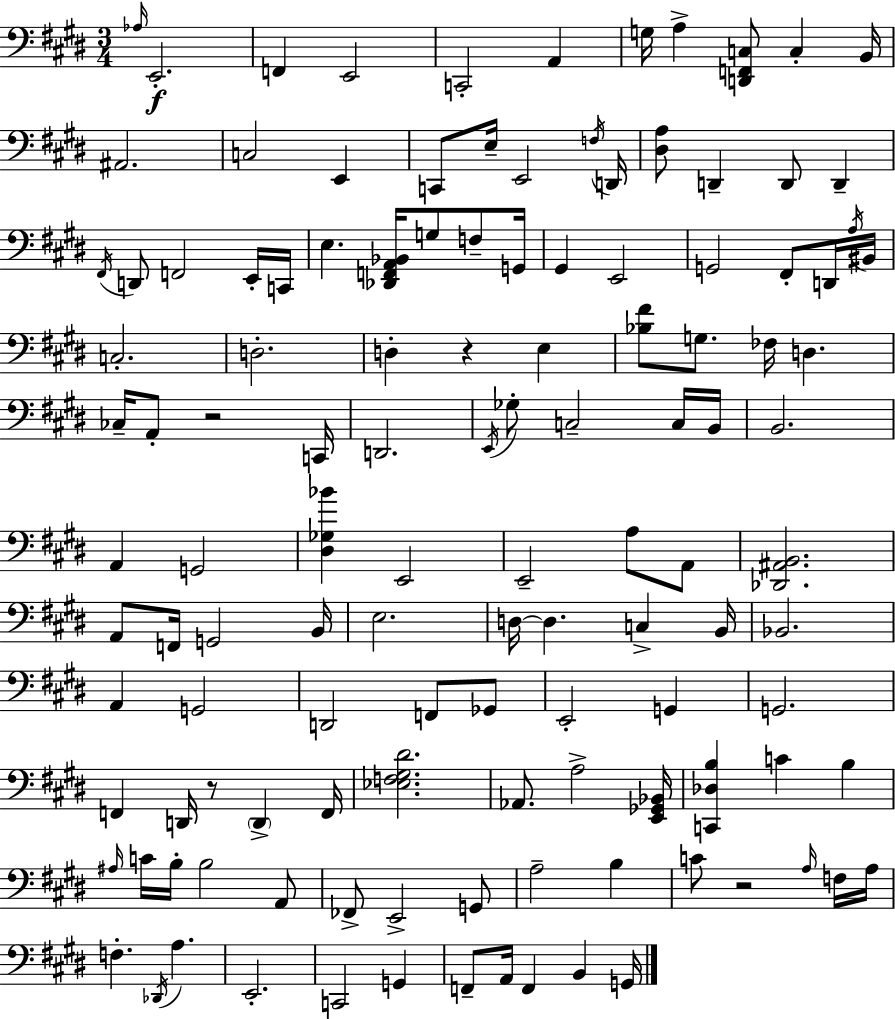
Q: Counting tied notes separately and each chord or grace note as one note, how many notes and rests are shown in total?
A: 124